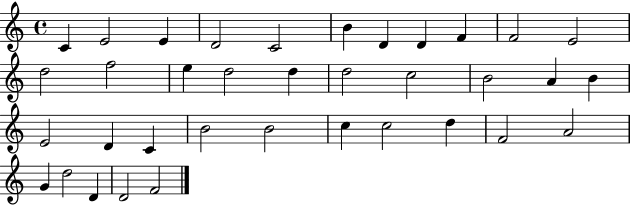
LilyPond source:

{
  \clef treble
  \time 4/4
  \defaultTimeSignature
  \key c \major
  c'4 e'2 e'4 | d'2 c'2 | b'4 d'4 d'4 f'4 | f'2 e'2 | \break d''2 f''2 | e''4 d''2 d''4 | d''2 c''2 | b'2 a'4 b'4 | \break e'2 d'4 c'4 | b'2 b'2 | c''4 c''2 d''4 | f'2 a'2 | \break g'4 d''2 d'4 | d'2 f'2 | \bar "|."
}